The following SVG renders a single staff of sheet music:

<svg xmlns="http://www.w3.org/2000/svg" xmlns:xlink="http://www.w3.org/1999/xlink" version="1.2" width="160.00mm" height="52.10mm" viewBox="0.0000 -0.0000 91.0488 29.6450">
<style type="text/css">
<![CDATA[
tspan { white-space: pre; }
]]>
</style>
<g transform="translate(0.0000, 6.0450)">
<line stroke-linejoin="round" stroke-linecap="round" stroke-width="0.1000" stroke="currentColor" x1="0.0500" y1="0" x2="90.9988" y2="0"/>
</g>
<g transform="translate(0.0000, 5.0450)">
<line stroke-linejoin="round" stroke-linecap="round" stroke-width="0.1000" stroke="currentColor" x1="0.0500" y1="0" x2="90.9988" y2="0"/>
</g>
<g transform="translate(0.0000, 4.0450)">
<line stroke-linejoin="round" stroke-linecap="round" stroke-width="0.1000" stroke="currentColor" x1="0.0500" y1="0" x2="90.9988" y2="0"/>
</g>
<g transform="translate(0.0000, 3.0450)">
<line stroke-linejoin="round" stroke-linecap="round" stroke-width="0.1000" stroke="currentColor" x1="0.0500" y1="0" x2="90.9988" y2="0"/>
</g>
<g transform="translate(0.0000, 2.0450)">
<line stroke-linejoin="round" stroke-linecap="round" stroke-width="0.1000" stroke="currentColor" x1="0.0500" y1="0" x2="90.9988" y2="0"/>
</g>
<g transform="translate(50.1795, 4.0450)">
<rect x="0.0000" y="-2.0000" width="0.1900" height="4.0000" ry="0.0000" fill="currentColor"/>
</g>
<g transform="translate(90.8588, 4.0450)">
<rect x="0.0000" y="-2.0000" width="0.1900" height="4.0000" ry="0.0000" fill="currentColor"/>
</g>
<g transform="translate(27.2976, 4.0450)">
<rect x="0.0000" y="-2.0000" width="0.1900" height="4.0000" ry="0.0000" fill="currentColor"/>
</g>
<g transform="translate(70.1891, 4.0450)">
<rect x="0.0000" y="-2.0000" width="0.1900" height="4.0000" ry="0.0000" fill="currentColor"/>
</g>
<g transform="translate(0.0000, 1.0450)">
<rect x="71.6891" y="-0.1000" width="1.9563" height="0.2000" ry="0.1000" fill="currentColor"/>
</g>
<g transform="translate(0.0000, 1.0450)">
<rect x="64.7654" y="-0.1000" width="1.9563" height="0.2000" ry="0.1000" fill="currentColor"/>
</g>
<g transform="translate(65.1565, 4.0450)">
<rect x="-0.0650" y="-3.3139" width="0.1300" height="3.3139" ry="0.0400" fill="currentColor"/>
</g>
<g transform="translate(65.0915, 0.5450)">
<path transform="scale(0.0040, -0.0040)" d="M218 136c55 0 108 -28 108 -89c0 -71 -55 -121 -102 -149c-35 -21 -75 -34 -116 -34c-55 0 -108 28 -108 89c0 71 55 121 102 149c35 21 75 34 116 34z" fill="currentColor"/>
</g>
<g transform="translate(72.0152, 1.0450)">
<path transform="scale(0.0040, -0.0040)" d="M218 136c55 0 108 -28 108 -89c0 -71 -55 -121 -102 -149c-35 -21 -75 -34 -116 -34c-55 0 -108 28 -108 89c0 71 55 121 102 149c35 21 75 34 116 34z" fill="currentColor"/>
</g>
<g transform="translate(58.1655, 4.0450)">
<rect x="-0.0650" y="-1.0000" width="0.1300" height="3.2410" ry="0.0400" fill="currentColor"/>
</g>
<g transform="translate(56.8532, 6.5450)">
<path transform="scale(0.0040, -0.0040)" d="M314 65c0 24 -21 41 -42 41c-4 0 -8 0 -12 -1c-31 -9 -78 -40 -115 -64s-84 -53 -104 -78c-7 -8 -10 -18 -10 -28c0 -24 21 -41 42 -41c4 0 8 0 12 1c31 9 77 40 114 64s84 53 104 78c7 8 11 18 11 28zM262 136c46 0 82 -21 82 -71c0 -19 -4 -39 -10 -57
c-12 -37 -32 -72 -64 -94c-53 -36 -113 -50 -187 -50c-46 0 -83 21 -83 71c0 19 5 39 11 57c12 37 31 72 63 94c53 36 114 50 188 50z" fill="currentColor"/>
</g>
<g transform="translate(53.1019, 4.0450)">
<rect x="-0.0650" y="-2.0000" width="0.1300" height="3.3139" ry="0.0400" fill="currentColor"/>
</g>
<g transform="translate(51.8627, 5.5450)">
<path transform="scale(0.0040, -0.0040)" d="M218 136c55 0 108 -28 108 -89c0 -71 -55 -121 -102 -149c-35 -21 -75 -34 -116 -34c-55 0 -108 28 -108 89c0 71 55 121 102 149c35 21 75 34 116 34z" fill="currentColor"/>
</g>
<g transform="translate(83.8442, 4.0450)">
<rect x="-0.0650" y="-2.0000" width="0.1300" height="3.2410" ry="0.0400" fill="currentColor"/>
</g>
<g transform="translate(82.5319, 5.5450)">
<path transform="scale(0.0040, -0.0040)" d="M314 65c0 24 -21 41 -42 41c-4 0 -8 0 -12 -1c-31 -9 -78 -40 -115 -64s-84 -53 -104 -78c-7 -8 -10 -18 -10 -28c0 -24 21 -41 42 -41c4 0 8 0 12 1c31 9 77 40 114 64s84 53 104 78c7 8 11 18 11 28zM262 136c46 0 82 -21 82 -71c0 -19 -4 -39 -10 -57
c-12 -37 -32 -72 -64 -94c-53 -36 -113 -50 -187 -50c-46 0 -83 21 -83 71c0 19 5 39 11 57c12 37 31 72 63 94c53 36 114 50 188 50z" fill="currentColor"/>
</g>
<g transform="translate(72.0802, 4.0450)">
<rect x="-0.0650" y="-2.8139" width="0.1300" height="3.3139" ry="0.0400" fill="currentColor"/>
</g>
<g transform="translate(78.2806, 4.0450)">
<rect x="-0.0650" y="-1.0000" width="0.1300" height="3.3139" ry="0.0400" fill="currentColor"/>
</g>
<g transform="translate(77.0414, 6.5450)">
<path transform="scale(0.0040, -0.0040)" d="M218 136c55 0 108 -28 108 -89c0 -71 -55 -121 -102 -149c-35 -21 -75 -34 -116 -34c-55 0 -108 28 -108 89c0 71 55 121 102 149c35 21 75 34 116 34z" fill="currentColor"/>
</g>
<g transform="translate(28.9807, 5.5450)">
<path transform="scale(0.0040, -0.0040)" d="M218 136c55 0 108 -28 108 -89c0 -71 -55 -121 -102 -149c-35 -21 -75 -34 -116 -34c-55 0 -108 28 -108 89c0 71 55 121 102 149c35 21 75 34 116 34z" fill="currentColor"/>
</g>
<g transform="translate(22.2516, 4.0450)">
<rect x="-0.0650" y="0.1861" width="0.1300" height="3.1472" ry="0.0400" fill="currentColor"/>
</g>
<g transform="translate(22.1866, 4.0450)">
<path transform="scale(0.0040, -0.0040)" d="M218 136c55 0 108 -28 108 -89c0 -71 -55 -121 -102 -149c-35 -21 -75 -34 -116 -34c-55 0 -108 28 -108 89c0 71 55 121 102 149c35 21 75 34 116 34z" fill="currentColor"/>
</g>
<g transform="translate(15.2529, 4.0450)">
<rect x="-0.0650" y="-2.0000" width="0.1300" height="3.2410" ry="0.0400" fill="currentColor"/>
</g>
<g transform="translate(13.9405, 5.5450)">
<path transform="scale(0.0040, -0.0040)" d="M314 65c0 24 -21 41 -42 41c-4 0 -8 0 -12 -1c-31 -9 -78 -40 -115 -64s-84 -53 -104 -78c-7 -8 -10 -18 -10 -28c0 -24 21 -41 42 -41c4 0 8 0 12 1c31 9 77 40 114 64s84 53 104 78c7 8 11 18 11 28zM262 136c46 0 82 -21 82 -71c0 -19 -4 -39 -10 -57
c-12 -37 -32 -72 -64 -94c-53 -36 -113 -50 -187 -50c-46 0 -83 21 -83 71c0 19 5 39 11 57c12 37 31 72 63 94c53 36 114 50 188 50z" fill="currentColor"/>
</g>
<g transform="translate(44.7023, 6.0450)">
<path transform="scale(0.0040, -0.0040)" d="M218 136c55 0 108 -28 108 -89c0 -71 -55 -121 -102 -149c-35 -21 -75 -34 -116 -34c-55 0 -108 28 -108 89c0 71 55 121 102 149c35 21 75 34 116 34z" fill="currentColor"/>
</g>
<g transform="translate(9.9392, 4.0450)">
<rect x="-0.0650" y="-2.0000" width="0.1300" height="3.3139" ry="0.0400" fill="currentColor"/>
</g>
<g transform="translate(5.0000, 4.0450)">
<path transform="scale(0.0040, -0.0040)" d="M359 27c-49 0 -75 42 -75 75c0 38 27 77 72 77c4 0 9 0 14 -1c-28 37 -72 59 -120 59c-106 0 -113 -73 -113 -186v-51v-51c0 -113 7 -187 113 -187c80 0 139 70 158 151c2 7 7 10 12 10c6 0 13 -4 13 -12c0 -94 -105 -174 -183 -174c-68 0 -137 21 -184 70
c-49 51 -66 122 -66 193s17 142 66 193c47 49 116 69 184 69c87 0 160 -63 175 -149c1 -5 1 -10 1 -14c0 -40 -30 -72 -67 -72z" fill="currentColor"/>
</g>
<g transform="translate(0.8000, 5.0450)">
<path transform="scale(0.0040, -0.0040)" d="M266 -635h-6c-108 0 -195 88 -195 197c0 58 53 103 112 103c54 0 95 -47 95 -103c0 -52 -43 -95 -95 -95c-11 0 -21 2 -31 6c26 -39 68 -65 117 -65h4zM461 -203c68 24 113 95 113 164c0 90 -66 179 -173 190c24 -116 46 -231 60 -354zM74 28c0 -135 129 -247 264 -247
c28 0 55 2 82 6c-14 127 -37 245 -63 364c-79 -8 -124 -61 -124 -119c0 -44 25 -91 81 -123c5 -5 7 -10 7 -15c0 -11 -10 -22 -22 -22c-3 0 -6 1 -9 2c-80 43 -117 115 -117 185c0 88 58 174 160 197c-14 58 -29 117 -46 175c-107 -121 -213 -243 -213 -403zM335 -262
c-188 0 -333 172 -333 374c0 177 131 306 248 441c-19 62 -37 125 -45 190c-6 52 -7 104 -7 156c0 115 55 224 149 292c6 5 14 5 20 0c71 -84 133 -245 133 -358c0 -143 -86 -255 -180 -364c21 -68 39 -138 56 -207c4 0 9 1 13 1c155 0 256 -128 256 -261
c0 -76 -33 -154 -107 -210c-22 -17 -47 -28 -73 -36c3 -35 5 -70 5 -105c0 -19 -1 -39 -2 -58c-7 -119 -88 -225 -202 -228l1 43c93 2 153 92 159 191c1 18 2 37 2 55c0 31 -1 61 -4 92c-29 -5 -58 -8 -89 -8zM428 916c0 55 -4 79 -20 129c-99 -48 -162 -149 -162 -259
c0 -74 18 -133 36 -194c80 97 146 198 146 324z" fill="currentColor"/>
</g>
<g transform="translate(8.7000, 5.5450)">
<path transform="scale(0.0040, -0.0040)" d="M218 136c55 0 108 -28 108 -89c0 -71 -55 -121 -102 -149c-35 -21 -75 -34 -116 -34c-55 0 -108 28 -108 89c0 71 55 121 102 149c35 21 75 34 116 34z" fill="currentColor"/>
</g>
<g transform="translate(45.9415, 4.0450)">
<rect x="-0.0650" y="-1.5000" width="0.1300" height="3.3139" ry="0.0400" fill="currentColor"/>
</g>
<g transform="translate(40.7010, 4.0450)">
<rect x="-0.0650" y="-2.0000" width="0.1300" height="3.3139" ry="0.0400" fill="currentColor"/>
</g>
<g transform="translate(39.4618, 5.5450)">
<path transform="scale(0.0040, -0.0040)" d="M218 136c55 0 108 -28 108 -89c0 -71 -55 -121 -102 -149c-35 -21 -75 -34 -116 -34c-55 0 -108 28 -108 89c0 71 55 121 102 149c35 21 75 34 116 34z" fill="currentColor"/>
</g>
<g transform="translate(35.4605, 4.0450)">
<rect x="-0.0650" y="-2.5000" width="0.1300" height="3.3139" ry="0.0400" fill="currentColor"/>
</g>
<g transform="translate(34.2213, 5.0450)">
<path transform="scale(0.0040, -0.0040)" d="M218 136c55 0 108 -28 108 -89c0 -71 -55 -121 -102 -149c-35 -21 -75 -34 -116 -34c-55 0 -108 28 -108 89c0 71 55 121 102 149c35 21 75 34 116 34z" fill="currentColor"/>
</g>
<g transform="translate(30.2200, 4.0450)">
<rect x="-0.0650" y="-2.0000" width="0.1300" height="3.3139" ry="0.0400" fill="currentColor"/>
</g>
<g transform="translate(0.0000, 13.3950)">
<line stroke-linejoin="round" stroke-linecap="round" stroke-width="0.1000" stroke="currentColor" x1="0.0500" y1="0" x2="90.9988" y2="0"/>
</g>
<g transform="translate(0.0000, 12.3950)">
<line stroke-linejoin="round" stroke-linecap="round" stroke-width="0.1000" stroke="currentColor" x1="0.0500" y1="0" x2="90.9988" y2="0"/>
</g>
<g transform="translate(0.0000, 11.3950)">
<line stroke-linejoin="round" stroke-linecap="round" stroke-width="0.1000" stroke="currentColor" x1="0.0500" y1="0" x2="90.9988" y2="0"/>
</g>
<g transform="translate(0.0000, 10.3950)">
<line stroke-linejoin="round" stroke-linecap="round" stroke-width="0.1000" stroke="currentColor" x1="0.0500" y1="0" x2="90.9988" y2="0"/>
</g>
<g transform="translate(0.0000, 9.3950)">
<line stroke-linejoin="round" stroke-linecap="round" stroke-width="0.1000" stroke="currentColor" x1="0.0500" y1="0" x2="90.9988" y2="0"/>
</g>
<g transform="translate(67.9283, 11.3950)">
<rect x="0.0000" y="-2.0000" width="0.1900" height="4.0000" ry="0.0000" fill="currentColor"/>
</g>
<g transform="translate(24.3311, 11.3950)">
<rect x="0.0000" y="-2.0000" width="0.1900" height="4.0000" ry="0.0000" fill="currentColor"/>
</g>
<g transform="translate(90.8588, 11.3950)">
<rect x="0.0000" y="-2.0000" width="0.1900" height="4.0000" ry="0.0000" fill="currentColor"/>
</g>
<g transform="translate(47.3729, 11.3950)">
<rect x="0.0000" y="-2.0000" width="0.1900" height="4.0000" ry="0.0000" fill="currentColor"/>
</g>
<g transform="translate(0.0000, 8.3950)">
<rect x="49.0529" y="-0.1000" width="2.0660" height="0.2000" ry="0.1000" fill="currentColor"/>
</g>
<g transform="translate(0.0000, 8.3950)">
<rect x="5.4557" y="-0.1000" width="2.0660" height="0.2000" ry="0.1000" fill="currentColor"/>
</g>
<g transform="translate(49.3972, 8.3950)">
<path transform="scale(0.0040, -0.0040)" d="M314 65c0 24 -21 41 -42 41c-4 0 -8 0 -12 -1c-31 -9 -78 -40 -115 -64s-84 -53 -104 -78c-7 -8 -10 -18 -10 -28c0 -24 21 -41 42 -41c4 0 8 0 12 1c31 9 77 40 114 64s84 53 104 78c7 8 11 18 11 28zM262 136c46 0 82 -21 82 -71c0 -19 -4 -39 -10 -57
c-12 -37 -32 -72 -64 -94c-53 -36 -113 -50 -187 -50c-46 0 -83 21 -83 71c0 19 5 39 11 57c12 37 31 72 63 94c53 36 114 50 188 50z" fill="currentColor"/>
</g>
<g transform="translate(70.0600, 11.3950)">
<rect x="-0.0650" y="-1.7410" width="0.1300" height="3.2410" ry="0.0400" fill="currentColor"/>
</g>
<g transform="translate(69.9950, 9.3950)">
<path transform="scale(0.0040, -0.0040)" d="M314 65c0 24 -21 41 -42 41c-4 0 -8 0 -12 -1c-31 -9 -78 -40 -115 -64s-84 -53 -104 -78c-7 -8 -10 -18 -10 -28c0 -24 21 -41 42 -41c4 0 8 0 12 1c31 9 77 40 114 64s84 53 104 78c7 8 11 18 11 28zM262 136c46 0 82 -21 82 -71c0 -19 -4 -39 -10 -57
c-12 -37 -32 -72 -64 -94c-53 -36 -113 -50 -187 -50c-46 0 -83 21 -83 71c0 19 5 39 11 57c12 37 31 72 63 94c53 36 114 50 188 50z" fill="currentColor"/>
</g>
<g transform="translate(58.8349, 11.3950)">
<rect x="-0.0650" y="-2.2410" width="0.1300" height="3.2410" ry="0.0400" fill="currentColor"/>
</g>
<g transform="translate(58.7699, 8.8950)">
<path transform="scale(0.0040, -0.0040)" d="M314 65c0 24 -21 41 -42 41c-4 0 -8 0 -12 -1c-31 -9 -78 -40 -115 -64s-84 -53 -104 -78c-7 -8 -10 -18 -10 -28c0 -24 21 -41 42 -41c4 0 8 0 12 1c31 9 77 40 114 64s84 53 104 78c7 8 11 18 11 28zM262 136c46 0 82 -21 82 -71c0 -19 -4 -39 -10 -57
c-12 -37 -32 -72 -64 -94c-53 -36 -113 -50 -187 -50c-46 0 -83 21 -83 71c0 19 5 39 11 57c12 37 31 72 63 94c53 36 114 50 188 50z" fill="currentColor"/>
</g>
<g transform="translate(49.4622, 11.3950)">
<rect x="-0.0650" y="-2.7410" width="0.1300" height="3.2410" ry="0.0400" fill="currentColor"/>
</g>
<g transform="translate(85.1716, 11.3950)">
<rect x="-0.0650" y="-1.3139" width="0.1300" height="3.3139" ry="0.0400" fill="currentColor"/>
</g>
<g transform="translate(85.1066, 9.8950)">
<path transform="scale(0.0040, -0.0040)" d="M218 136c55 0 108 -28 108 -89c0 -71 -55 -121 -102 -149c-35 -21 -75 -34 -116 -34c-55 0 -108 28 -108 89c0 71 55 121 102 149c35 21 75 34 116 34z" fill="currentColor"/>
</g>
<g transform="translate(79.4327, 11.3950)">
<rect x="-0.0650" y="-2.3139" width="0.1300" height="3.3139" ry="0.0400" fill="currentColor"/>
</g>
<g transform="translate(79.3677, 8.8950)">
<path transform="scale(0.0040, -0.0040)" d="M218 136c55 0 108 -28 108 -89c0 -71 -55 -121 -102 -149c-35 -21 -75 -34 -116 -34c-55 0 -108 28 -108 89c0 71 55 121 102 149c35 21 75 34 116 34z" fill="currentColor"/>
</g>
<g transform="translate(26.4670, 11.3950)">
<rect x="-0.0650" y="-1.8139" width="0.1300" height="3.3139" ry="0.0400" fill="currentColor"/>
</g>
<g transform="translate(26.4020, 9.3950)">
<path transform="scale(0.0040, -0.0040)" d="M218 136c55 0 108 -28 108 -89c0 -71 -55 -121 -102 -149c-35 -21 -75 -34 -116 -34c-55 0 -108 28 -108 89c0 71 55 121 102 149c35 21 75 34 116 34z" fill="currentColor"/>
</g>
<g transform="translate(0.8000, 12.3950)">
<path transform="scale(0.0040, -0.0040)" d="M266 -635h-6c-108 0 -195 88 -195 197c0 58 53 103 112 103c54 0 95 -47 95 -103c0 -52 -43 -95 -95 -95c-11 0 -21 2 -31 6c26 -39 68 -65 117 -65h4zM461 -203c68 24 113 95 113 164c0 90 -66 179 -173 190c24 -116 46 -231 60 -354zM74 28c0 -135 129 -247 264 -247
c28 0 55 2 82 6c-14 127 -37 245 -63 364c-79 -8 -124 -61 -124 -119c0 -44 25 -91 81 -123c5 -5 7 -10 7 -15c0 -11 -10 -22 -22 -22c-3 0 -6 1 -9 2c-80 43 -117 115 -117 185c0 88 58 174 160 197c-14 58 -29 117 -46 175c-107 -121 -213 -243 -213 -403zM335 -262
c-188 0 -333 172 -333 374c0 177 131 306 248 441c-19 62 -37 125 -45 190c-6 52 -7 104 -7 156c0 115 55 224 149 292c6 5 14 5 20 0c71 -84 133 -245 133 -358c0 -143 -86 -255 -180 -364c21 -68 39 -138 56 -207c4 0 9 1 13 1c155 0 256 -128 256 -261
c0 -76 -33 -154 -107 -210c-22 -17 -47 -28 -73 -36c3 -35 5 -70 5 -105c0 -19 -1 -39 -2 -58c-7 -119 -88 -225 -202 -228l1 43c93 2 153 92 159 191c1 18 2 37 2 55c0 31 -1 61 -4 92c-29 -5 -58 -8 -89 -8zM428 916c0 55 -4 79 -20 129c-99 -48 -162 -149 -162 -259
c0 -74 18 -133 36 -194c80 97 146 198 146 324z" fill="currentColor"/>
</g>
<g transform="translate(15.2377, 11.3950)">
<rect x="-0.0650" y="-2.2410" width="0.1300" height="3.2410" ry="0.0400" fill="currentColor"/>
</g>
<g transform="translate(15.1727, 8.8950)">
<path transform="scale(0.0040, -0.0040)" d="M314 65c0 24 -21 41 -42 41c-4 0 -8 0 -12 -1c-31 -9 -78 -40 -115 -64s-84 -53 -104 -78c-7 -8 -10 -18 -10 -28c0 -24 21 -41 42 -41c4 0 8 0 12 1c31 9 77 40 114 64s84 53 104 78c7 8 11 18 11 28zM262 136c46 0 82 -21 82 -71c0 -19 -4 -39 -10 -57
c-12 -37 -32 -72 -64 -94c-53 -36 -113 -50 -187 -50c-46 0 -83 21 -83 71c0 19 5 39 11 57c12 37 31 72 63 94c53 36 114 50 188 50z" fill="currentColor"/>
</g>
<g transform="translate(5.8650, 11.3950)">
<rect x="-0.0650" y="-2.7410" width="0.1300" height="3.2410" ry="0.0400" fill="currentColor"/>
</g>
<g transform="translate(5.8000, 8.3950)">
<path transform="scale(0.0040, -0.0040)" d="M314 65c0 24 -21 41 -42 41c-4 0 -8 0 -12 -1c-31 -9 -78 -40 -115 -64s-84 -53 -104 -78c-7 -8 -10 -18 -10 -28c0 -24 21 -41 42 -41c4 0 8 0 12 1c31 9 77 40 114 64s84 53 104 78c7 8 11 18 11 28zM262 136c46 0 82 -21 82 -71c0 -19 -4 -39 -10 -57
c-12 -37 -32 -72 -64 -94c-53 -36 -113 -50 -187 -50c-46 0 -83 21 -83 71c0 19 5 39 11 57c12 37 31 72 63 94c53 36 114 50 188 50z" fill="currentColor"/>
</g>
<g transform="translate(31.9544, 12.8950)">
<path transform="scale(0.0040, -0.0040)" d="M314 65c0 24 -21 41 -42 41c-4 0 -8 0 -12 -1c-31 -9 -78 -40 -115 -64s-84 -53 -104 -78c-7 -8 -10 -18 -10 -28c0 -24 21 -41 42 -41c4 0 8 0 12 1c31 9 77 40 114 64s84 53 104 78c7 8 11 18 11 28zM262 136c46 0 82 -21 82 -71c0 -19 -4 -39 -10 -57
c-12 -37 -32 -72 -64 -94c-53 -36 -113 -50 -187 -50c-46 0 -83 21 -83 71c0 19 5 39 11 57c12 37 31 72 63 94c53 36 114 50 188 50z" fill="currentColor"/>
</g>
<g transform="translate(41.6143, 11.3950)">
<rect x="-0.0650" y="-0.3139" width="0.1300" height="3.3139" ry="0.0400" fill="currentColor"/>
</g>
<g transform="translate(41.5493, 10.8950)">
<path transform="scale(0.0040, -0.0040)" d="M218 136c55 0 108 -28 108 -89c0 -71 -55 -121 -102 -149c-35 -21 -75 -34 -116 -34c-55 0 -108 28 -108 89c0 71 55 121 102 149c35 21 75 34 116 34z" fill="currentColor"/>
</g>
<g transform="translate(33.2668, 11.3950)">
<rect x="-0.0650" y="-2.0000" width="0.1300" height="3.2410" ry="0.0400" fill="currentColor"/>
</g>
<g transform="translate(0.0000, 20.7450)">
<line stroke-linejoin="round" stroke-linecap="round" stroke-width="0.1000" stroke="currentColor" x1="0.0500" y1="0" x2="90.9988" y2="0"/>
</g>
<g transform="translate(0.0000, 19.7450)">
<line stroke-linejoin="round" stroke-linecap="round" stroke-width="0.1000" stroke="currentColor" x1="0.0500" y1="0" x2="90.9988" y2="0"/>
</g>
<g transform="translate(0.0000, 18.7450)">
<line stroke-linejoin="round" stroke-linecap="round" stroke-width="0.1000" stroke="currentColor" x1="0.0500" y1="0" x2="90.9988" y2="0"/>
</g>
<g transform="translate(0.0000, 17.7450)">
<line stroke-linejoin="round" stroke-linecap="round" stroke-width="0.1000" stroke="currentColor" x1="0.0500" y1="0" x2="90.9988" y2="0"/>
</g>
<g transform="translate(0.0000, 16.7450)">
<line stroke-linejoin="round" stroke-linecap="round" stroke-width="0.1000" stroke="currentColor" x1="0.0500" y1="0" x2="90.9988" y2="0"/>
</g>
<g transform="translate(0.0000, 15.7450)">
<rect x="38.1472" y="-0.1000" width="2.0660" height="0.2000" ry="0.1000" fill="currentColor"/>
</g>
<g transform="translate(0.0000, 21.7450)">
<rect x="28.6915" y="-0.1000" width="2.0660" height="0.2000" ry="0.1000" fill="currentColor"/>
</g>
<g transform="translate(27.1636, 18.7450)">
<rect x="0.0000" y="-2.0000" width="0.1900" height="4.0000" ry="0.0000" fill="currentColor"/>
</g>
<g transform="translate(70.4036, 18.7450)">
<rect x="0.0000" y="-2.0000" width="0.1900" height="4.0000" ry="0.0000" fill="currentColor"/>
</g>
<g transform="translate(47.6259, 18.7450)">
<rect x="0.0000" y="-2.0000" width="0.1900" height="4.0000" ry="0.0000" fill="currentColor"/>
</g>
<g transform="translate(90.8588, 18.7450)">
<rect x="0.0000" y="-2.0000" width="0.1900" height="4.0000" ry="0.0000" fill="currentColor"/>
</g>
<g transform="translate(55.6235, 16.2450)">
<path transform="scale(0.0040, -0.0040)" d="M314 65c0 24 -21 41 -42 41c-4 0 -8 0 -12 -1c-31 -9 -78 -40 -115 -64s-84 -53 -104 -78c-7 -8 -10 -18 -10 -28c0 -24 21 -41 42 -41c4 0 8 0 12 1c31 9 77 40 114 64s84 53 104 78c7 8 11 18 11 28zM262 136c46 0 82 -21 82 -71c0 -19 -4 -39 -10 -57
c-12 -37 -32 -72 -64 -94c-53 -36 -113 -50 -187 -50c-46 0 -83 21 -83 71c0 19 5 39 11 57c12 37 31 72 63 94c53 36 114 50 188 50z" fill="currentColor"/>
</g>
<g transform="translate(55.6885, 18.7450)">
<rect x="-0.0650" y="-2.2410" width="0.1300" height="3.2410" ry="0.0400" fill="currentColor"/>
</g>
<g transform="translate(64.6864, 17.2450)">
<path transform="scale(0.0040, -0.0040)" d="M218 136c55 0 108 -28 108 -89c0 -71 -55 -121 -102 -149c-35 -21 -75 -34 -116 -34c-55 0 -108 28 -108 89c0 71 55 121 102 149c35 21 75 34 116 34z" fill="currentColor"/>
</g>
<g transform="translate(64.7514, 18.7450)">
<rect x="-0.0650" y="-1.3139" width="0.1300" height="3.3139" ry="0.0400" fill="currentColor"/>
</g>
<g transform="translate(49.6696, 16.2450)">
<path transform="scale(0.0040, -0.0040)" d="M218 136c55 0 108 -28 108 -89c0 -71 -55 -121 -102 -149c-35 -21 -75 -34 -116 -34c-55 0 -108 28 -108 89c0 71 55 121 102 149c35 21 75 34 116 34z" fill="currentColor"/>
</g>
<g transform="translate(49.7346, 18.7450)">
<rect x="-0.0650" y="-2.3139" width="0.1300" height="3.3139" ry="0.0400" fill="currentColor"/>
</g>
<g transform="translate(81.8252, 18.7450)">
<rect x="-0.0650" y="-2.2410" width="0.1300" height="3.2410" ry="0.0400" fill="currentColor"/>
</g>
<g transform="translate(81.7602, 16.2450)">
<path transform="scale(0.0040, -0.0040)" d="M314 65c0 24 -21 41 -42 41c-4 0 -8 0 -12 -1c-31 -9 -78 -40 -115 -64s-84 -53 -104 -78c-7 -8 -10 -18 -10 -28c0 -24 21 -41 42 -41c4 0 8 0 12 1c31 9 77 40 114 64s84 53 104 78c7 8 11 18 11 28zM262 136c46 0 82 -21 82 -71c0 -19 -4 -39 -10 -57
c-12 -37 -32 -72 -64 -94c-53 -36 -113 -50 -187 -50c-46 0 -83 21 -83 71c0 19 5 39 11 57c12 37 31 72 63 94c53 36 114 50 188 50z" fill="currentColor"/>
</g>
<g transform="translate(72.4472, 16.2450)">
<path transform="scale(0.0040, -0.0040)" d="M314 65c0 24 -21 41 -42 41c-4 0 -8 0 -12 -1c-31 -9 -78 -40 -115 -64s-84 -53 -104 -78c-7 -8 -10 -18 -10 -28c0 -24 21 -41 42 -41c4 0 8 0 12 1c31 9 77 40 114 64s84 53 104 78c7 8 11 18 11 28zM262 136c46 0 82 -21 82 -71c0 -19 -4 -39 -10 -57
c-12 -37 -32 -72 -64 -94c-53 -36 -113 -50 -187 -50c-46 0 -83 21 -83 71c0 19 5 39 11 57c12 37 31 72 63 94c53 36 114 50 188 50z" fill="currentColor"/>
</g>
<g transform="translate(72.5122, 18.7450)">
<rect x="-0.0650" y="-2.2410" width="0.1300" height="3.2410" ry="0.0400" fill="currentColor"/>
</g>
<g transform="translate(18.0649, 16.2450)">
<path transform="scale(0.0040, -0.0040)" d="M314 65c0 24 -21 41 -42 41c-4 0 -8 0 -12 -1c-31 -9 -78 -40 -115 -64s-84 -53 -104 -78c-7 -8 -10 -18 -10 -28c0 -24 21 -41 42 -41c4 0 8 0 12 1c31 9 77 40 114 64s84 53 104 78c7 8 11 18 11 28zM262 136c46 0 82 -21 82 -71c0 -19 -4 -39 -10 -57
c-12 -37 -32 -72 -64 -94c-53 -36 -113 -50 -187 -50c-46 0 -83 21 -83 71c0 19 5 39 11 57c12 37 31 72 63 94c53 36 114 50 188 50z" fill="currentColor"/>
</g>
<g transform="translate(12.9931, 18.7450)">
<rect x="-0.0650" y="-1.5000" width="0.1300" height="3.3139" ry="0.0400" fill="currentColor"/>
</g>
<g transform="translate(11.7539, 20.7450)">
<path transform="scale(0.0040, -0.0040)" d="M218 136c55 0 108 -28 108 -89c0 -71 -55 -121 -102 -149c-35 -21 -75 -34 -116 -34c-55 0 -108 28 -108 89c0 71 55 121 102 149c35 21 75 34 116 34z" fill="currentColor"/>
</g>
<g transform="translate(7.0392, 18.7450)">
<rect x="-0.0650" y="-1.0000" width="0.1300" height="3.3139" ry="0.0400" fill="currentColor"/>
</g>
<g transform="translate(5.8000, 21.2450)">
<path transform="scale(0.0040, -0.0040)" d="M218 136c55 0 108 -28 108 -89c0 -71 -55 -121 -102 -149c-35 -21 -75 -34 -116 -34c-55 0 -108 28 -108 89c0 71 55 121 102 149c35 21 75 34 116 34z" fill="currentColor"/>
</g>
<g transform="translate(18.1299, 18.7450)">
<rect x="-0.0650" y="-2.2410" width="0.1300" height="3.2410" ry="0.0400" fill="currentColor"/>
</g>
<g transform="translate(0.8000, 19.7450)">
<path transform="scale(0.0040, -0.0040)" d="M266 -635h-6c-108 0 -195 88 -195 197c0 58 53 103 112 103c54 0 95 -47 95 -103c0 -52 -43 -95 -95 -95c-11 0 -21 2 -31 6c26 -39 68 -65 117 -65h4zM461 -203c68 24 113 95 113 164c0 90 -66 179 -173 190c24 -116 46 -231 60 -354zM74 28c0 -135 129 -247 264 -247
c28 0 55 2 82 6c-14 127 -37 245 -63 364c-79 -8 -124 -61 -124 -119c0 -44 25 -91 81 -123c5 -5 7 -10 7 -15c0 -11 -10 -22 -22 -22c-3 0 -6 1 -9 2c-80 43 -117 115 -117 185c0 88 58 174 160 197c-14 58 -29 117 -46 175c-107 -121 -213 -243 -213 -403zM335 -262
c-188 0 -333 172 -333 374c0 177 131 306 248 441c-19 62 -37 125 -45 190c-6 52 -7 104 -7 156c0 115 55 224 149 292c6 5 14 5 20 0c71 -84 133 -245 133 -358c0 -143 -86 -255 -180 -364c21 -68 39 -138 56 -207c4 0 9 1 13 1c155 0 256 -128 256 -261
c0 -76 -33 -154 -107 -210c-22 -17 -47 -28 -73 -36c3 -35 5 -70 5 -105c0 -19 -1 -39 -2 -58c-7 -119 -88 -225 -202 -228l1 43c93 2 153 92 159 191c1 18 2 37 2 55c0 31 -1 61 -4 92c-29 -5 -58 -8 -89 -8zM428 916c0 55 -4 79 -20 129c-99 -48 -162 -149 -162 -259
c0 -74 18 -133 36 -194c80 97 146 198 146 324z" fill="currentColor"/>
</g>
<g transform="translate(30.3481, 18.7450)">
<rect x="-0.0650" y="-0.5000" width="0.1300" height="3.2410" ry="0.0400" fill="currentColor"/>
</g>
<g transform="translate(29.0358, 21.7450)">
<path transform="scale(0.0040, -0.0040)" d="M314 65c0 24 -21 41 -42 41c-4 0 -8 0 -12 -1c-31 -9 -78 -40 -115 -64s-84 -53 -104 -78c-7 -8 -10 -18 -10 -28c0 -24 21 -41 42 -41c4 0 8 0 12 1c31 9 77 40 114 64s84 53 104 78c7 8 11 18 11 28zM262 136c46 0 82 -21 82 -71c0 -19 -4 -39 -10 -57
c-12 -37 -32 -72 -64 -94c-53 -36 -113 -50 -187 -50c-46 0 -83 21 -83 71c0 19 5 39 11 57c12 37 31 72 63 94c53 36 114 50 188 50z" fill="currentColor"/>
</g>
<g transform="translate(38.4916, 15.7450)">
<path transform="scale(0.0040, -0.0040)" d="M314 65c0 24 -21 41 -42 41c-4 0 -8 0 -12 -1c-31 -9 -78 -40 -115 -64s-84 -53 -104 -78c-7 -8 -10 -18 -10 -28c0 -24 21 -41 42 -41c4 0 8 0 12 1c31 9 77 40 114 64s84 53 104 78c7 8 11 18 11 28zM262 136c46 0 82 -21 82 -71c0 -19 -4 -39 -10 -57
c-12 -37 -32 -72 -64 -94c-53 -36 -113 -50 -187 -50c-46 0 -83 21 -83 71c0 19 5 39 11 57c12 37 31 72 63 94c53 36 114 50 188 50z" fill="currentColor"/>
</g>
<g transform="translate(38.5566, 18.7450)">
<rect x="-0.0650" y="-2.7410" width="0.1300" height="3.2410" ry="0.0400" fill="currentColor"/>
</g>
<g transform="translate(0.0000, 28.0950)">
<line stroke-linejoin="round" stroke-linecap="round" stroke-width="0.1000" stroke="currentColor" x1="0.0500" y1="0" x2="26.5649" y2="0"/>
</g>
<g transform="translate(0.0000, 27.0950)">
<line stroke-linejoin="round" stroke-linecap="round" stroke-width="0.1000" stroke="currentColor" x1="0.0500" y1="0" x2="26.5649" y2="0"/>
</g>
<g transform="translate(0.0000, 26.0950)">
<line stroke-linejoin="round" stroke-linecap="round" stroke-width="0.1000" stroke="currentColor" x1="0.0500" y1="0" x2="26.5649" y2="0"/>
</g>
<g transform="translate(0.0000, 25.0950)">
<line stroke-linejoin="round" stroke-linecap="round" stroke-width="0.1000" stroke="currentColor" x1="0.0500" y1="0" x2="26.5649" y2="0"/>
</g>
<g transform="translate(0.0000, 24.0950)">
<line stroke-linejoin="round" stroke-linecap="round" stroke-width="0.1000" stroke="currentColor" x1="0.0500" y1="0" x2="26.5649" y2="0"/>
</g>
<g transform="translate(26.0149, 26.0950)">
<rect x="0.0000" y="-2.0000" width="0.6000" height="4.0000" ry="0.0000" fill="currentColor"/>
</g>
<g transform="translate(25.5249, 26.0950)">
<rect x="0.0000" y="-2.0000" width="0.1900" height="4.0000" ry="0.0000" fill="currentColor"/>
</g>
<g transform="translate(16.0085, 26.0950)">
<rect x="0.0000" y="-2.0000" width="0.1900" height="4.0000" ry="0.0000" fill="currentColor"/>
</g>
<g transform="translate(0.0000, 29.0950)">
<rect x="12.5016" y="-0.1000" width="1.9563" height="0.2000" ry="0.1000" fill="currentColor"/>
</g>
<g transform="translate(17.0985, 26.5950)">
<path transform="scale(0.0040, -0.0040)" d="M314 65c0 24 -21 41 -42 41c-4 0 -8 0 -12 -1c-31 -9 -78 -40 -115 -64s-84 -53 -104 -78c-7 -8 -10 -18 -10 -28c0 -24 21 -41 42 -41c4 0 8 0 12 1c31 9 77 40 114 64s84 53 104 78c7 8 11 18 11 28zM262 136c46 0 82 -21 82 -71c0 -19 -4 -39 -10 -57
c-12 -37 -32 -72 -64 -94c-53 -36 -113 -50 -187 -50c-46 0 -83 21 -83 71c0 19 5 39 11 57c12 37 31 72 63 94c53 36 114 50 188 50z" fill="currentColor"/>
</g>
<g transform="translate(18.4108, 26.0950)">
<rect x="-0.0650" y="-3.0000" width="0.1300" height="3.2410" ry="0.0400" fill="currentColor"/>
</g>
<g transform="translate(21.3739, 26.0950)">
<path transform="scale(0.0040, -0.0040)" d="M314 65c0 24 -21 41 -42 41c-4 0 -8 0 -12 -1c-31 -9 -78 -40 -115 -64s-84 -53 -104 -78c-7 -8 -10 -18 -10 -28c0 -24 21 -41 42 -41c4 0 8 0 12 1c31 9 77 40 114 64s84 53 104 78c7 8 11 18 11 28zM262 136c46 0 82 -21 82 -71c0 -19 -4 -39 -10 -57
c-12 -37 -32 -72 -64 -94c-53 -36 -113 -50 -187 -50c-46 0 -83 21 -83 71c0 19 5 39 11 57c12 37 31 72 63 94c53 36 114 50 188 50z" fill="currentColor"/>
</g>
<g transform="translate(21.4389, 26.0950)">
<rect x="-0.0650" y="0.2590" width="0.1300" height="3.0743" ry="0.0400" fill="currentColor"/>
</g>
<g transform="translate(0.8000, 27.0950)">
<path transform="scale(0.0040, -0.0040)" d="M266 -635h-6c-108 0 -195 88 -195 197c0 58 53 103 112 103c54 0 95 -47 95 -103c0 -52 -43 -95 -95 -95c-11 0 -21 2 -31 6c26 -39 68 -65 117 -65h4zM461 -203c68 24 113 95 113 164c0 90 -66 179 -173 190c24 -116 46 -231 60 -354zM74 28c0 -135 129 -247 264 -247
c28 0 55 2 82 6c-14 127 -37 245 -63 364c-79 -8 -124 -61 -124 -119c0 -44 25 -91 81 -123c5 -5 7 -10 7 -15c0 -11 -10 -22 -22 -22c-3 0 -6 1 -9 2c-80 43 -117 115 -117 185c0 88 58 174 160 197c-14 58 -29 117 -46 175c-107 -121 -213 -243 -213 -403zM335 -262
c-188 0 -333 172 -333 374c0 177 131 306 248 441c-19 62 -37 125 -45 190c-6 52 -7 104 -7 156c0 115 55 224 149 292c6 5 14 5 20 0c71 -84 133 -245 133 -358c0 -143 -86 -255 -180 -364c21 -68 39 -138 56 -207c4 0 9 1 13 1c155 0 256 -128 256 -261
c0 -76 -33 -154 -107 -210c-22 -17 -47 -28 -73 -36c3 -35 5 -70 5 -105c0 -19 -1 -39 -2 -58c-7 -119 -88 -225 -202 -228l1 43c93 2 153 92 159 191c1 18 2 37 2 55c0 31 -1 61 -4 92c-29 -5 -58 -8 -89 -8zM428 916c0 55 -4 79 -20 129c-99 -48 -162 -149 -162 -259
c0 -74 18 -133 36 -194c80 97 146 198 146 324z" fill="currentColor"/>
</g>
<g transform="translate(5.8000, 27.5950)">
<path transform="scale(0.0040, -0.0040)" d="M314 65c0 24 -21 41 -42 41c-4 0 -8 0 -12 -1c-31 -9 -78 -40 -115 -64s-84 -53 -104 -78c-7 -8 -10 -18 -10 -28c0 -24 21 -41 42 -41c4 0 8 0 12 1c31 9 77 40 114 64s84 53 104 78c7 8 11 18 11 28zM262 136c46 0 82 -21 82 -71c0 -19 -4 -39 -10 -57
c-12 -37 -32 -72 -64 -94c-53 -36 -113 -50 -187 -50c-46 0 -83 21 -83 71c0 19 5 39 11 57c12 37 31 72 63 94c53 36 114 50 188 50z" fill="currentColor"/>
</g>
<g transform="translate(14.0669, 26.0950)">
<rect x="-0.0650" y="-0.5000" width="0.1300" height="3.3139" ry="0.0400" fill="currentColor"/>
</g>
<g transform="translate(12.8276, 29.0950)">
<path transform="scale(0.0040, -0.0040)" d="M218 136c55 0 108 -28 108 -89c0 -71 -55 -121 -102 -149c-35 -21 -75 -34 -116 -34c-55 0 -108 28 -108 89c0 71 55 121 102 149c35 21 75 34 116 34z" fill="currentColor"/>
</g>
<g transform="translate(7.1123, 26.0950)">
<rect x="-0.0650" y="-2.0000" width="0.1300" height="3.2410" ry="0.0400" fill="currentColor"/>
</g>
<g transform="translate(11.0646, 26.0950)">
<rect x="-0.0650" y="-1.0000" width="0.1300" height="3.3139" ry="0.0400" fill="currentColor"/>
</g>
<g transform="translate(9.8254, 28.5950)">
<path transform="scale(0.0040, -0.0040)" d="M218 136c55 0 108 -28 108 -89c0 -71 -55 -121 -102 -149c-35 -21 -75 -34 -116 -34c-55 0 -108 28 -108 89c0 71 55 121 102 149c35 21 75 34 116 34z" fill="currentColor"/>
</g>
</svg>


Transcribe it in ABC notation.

X:1
T:
M:C
L:1/8
K:C
F2 F4 B2 | F2 G2 F2 E2 | F2 D4 b2 | a2 D2 F4 |
a4 g4 | f2 F4 c2 | a4 g4 | f4 g2 e2 |
D2 E2 g4 | C4 a4 | g2 g4 e2 | g4 g4 |
F4 D2 C2 | A4 B4 |]